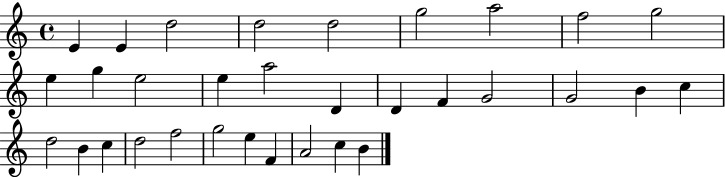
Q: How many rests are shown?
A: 0